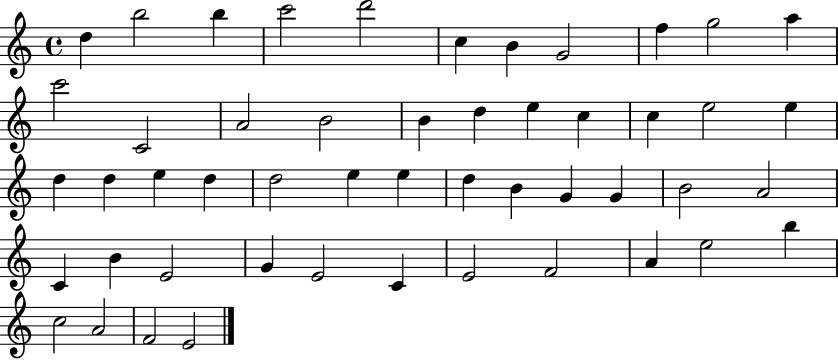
{
  \clef treble
  \time 4/4
  \defaultTimeSignature
  \key c \major
  d''4 b''2 b''4 | c'''2 d'''2 | c''4 b'4 g'2 | f''4 g''2 a''4 | \break c'''2 c'2 | a'2 b'2 | b'4 d''4 e''4 c''4 | c''4 e''2 e''4 | \break d''4 d''4 e''4 d''4 | d''2 e''4 e''4 | d''4 b'4 g'4 g'4 | b'2 a'2 | \break c'4 b'4 e'2 | g'4 e'2 c'4 | e'2 f'2 | a'4 e''2 b''4 | \break c''2 a'2 | f'2 e'2 | \bar "|."
}